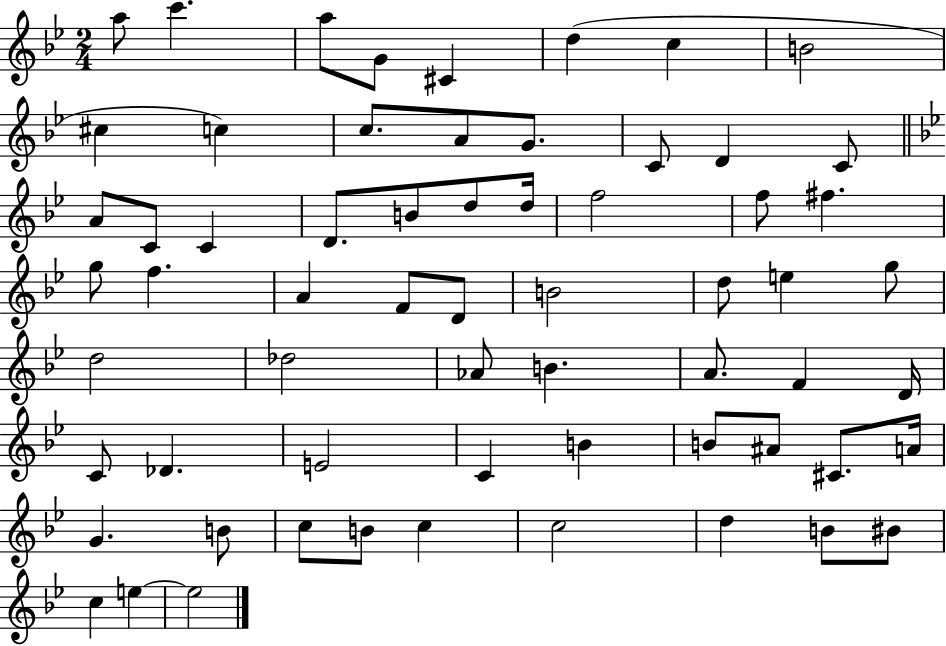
{
  \clef treble
  \numericTimeSignature
  \time 2/4
  \key bes \major
  a''8 c'''4. | a''8 g'8 cis'4 | d''4( c''4 | b'2 | \break cis''4 c''4) | c''8. a'8 g'8. | c'8 d'4 c'8 | \bar "||" \break \key bes \major a'8 c'8 c'4 | d'8. b'8 d''8 d''16 | f''2 | f''8 fis''4. | \break g''8 f''4. | a'4 f'8 d'8 | b'2 | d''8 e''4 g''8 | \break d''2 | des''2 | aes'8 b'4. | a'8. f'4 d'16 | \break c'8 des'4. | e'2 | c'4 b'4 | b'8 ais'8 cis'8. a'16 | \break g'4. b'8 | c''8 b'8 c''4 | c''2 | d''4 b'8 bis'8 | \break c''4 e''4~ | e''2 | \bar "|."
}